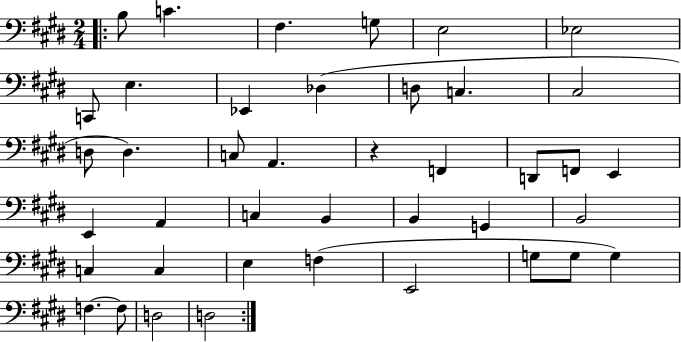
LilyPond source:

{
  \clef bass
  \numericTimeSignature
  \time 2/4
  \key e \major
  \repeat volta 2 { \bar ".|:" b8 c'4. | fis4. g8 | e2 | ees2 | \break c,8 e4. | ees,4 des4( | d8 c4. | cis2 | \break d8 d4.) | c8 a,4. | r4 f,4 | d,8 f,8 e,4 | \break e,4 a,4 | c4 b,4 | b,4 g,4 | b,2 | \break c4 c4 | e4 f4( | e,2 | g8 g8 g4) | \break f4.~ f8 | d2 | d2 | }
}